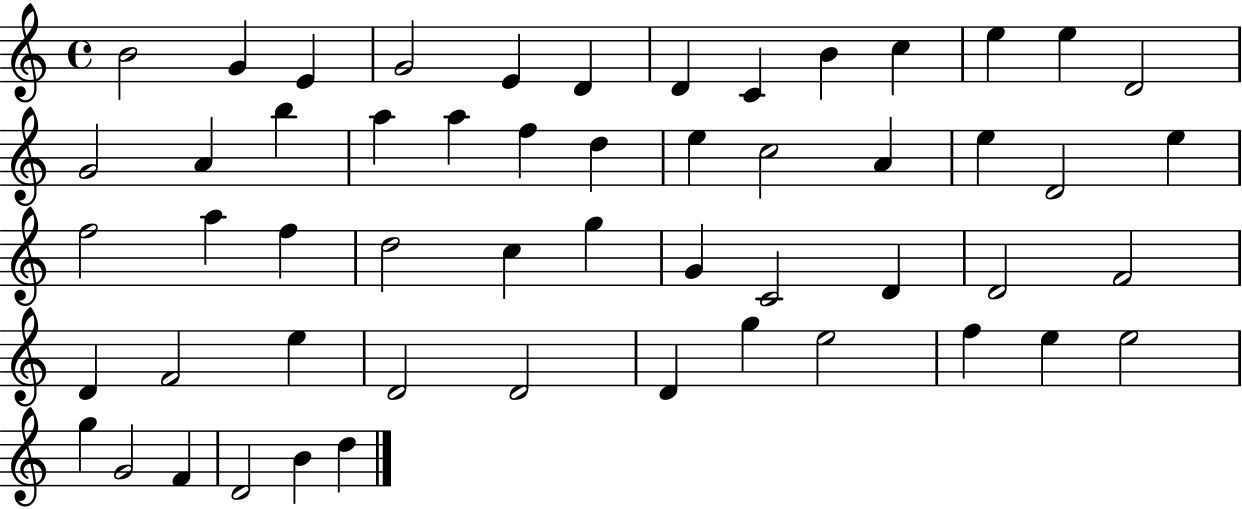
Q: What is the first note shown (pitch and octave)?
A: B4